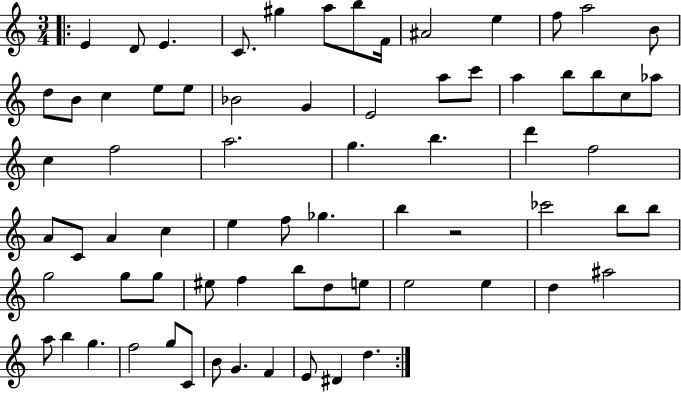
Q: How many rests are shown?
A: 1